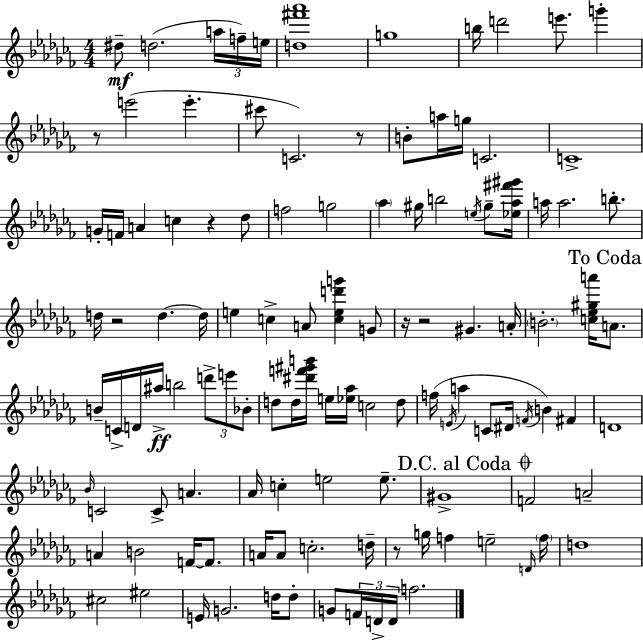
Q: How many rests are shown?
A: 7